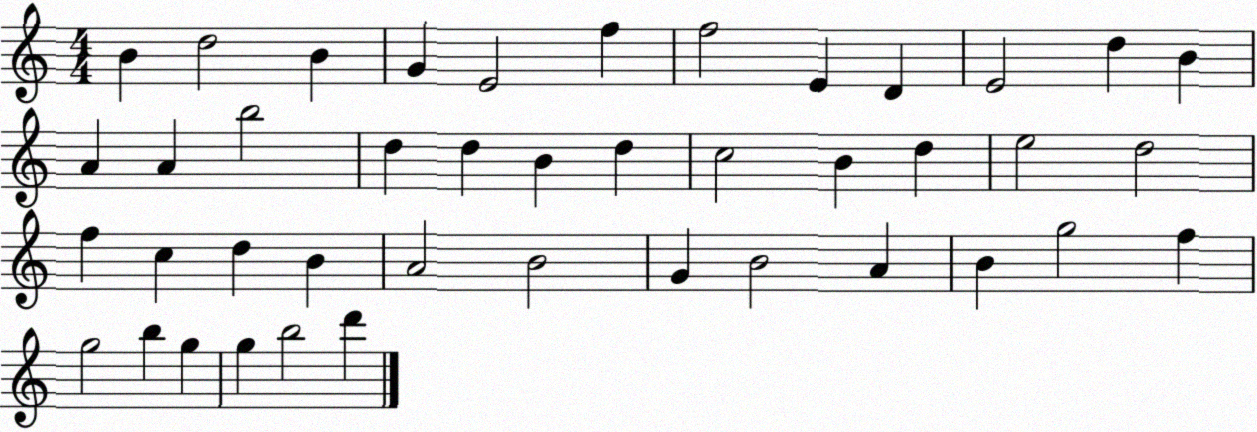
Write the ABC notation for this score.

X:1
T:
M:4/4
L:1/8
K:C
B2 d4 B2 | G2 E4 f2 | f4 E2 D2 | E4 d2 B2 |
A2 A2 b4 | d2 d2 B2 d2 | c4 B2 d2 | e4 d4 |
f2 c2 d2 B2 | A4 B4 | G2 B4 A2 | B2 g4 f2 |
g4 b2 g2 | g2 b4 d'2 |]